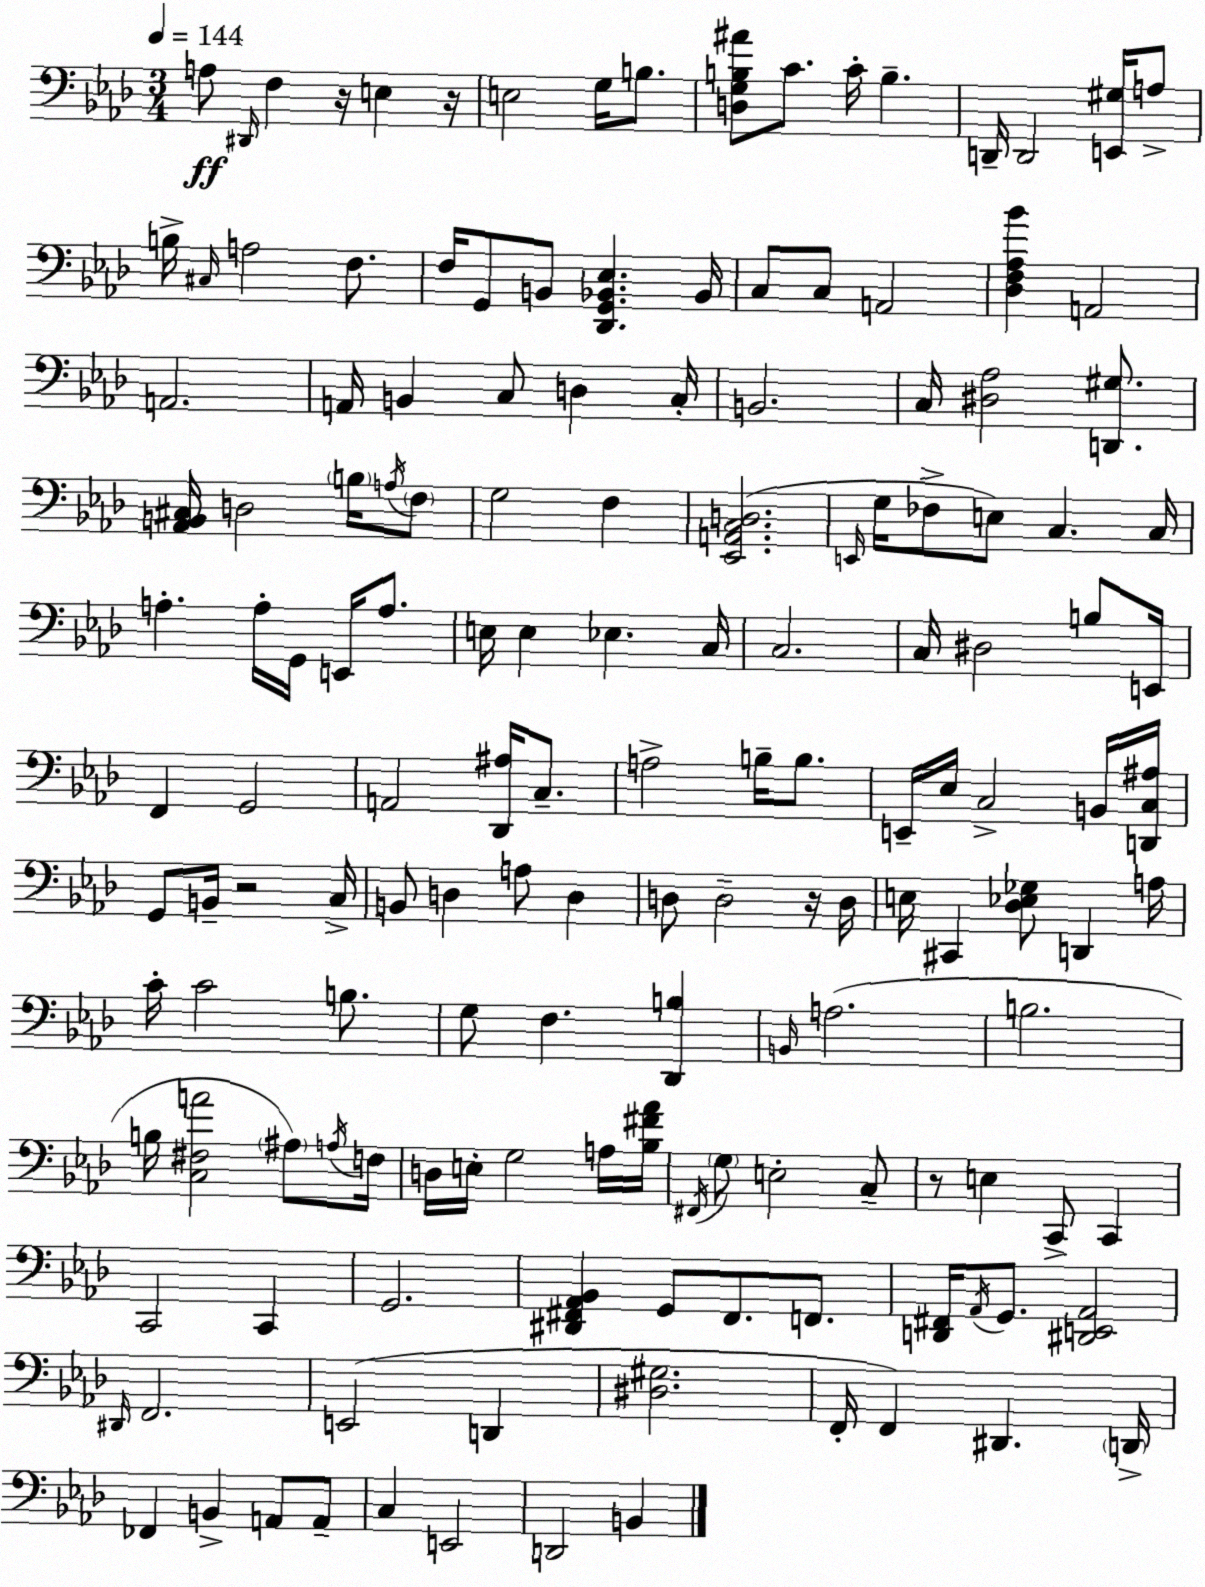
X:1
T:
M:3/4
L:1/8
Q:1/4=144
K:Ab clef=bass
!ff!=A, {^D,,/2} F,2 z/2 =E,2 z/2 | =E,4 G,/2 =B,3/2 | [=D,G,=B,^A] C3/2 .C/2 !tenuto!=B,3 | !tenuto!=D,,/2 =D,,4 [=E,,^G,]/2 !accent!=A, |
!accent!=B,/2 {^C,/2} =A,4 F,3/2 | F,/2 G,, =B,, [D,,G,,_B,,E,]3 _B,,/2 | C, C, =A,,4 | [D,F,A,B]2 =A,,4 |
=A,,6 | =A,,/2 =B,,2 C, =D,2 .C,/2 | =B,,6 | C,/2 [^D,A,]4 [=D,,^G,]3/2 |
[A,,=B,,^C,]/2 =D,4 =B,/2 {/=A,/2} F, | G,4 F,2 | ([E,,=A,,C,=D,]6 | {=E,,/2} G,/2 !accent!_F, =E,) C,3 C,/2 |
.=A,3 .=A,/2 G,,/2 =E,,/2 =A,3/2 | =E,/2 =E,2 _E,3 C,/2 | C,6 | C,/2 ^D,4 =B, =E,,/2 |
F,,2 G,,4 | =A,,4 [D,,^A,]/2 !tenuto!C,3/2 | !accent!=A,4 !tenuto!=B,/2 =B,3/2 | !tenuto!=E,,/2 _E,/2 !accent!C,4 =B,,/2 [=D,,C,^A,]/2 |
G,, !tenuto!=B,,/2 z4 !accent!C,/2 | =B,, =D,2 =A, =D,2 | =D, !tenuto!=D,4 z/2 =D,/2 | =E,/2 ^C,,2 [D,_E,_G,] =D,,2 =A,/2 |
.C/2 C4 =B,3/2 | G, F,3 [D,,=B,]2 | {=B,,/2} (=A,6 | =B,6 |
=B,/2 [C,^F,=A]4 ^A,) {/=A,/2} =F,/2 | =D,/2 .=E,/2 G,4 =A,/2 [B,^F_A]/2 | {/^F,,/2} G, .=E,4 !tenuto!C, | z =E,2 !accent!C,, C,,2 |
C,,4 C,,2 | G,,6 | [^D,,^F,,A,,B,,]2 G,, ^F,,3/2 =F,,3/2 | [=D,,^F,,]/2 {/A,,/2} G,,3/2 [^D,,=E,,A,,]4 |
{^D,,/2} F,,6 | (=E,,4 =D,,2 | [^D,^G,]6 | .F,,/2 F,,2) ^D,,3 !accent!=D,,/2 |
_F,,2 !accent!=B,,2 =A,, !tenuto!=A,, | C,2 =E,,4 | =D,,4 =B,,2 |]